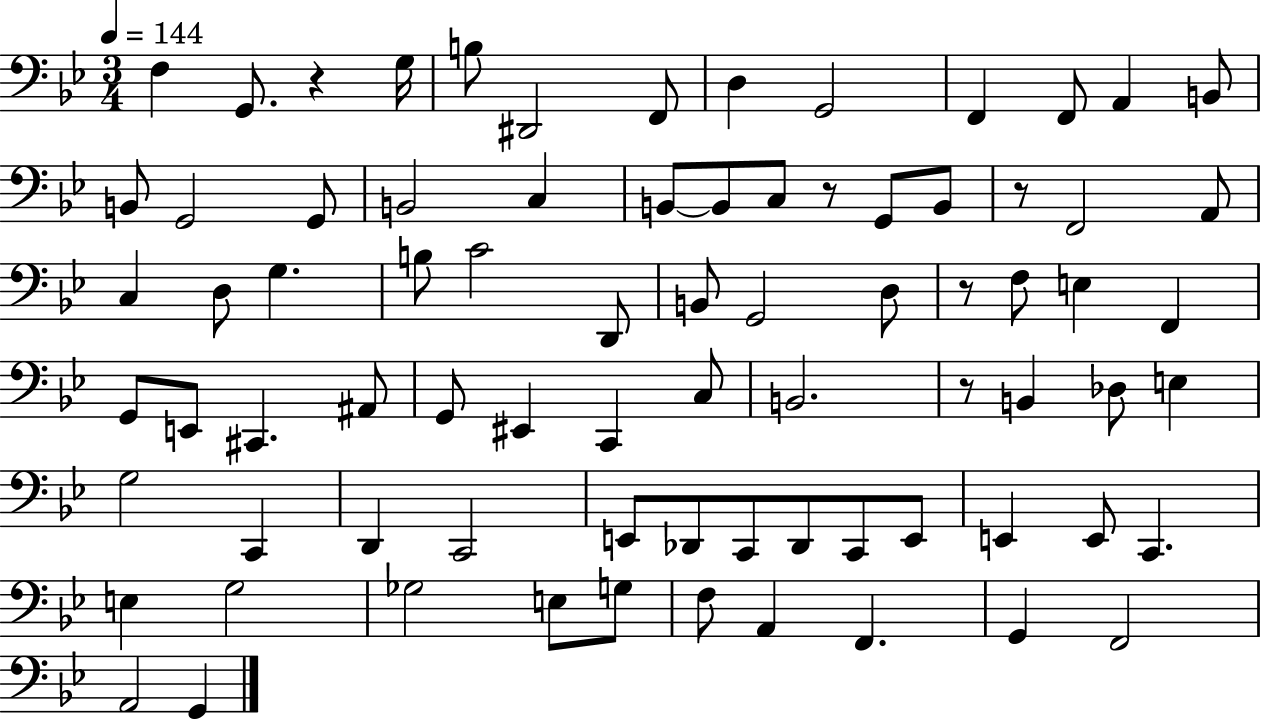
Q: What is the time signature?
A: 3/4